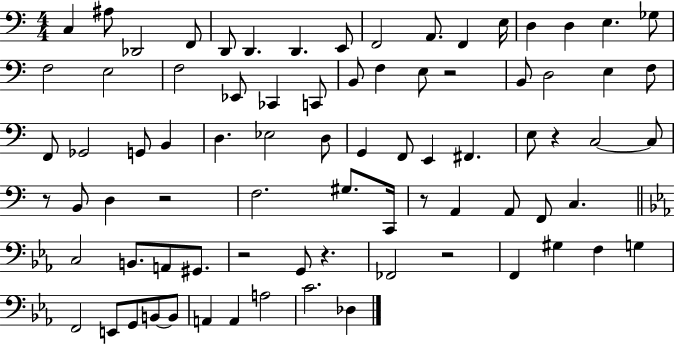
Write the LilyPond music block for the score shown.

{
  \clef bass
  \numericTimeSignature
  \time 4/4
  \key c \major
  c4 ais8 des,2 f,8 | d,8 d,4. d,4. e,8 | f,2 a,8. f,4 e16 | d4 d4 e4. ges8 | \break f2 e2 | f2 ees,8 ces,4 c,8 | b,8 f4 e8 r2 | b,8 d2 e4 f8 | \break f,8 ges,2 g,8 b,4 | d4. ees2 d8 | g,4 f,8 e,4 fis,4. | e8 r4 c2~ c8 | \break r8 b,8 d4 r2 | f2. gis8. c,16 | r8 a,4 a,8 f,8 c4. | \bar "||" \break \key ees \major c2 b,8. a,8 gis,8. | r2 g,8 r4. | fes,2 r2 | f,4 gis4 f4 g4 | \break f,2 e,8 g,8 b,8~ b,8 | a,4 a,4 a2 | c'2. des4 | \bar "|."
}